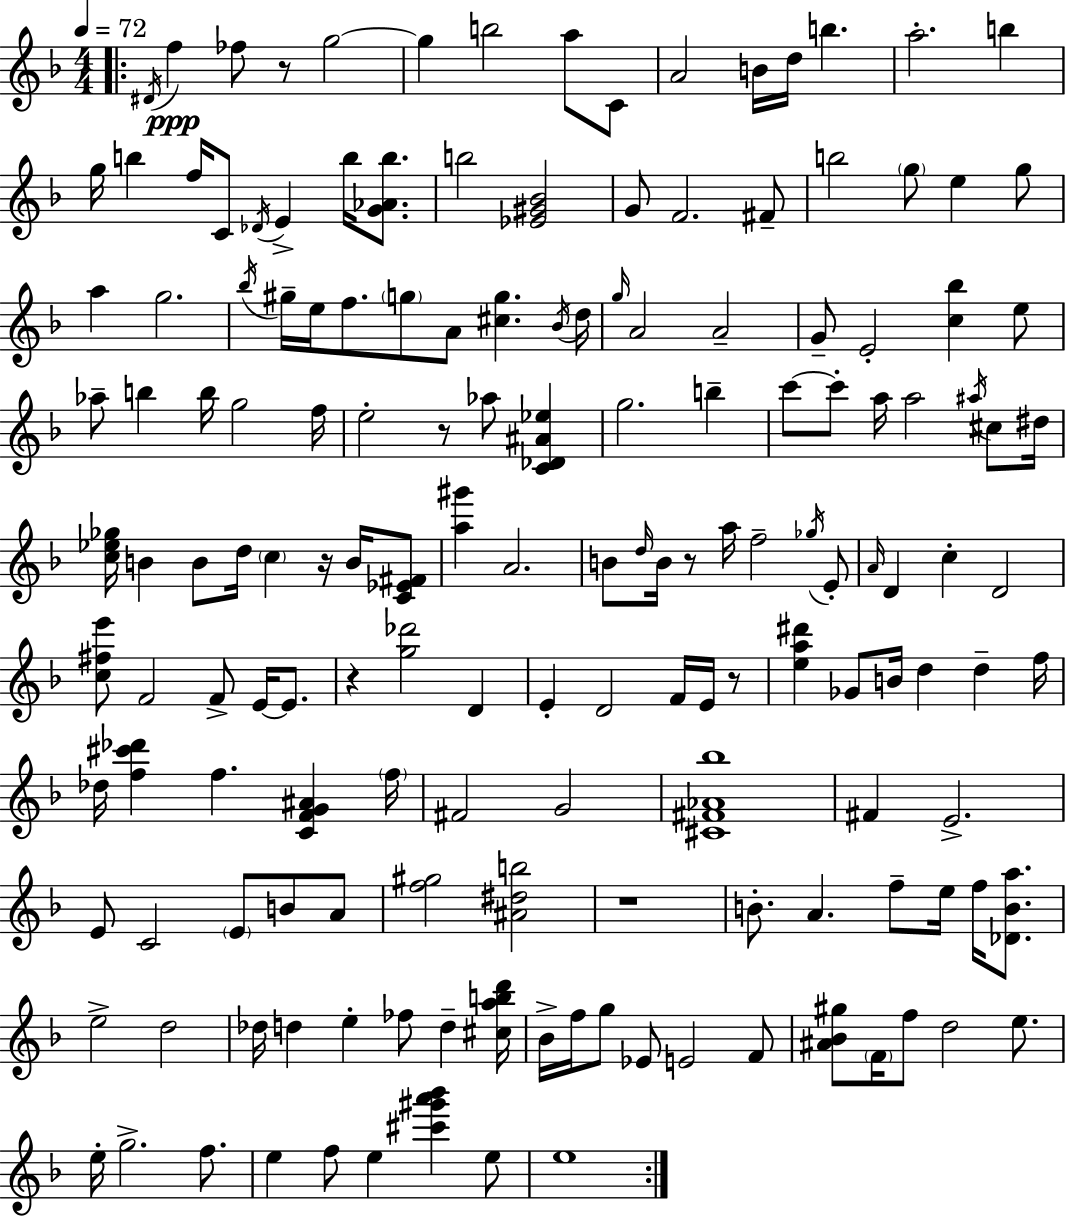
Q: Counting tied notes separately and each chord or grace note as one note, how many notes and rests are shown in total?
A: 161